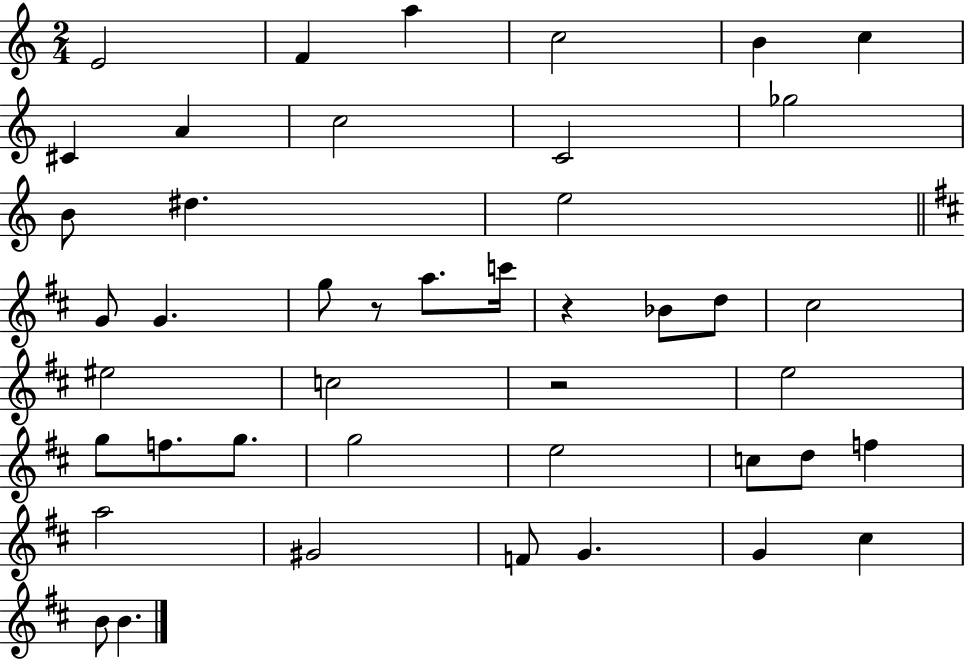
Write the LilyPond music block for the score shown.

{
  \clef treble
  \numericTimeSignature
  \time 2/4
  \key c \major
  e'2 | f'4 a''4 | c''2 | b'4 c''4 | \break cis'4 a'4 | c''2 | c'2 | ges''2 | \break b'8 dis''4. | e''2 | \bar "||" \break \key d \major g'8 g'4. | g''8 r8 a''8. c'''16 | r4 bes'8 d''8 | cis''2 | \break eis''2 | c''2 | r2 | e''2 | \break g''8 f''8. g''8. | g''2 | e''2 | c''8 d''8 f''4 | \break a''2 | gis'2 | f'8 g'4. | g'4 cis''4 | \break b'8 b'4. | \bar "|."
}